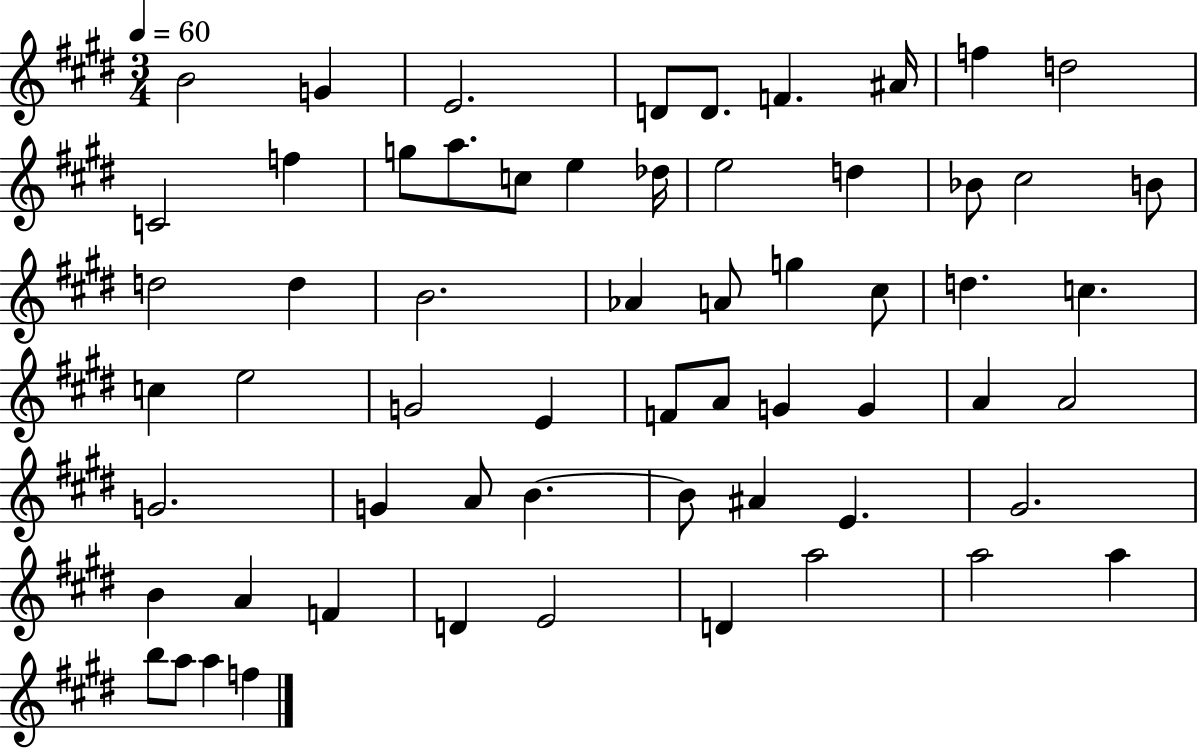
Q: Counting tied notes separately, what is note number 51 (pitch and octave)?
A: F4